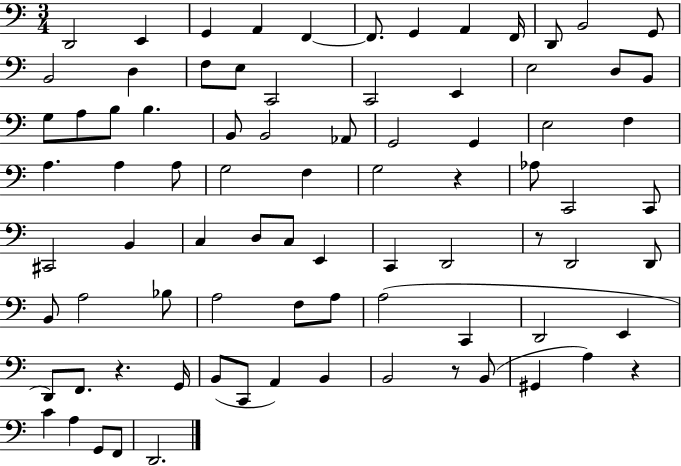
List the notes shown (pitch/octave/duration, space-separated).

D2/h E2/q G2/q A2/q F2/q F2/e. G2/q A2/q F2/s D2/e B2/h G2/e B2/h D3/q F3/e E3/e C2/h C2/h E2/q E3/h D3/e B2/e G3/e A3/e B3/e B3/q. B2/e B2/h Ab2/e G2/h G2/q E3/h F3/q A3/q. A3/q A3/e G3/h F3/q G3/h R/q Ab3/e C2/h C2/e C#2/h B2/q C3/q D3/e C3/e E2/q C2/q D2/h R/e D2/h D2/e B2/e A3/h Bb3/e A3/h F3/e A3/e A3/h C2/q D2/h E2/q D2/e F2/e. R/q. G2/s B2/e C2/e A2/q B2/q B2/h R/e B2/e G#2/q A3/q R/q C4/q A3/q G2/e F2/e D2/h.